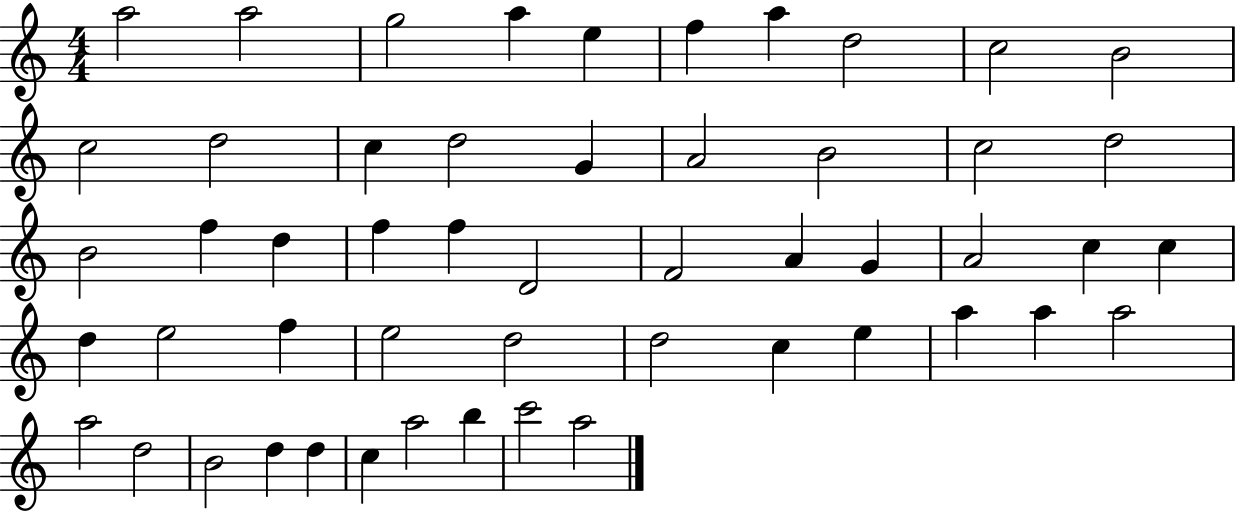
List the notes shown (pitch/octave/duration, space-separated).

A5/h A5/h G5/h A5/q E5/q F5/q A5/q D5/h C5/h B4/h C5/h D5/h C5/q D5/h G4/q A4/h B4/h C5/h D5/h B4/h F5/q D5/q F5/q F5/q D4/h F4/h A4/q G4/q A4/h C5/q C5/q D5/q E5/h F5/q E5/h D5/h D5/h C5/q E5/q A5/q A5/q A5/h A5/h D5/h B4/h D5/q D5/q C5/q A5/h B5/q C6/h A5/h